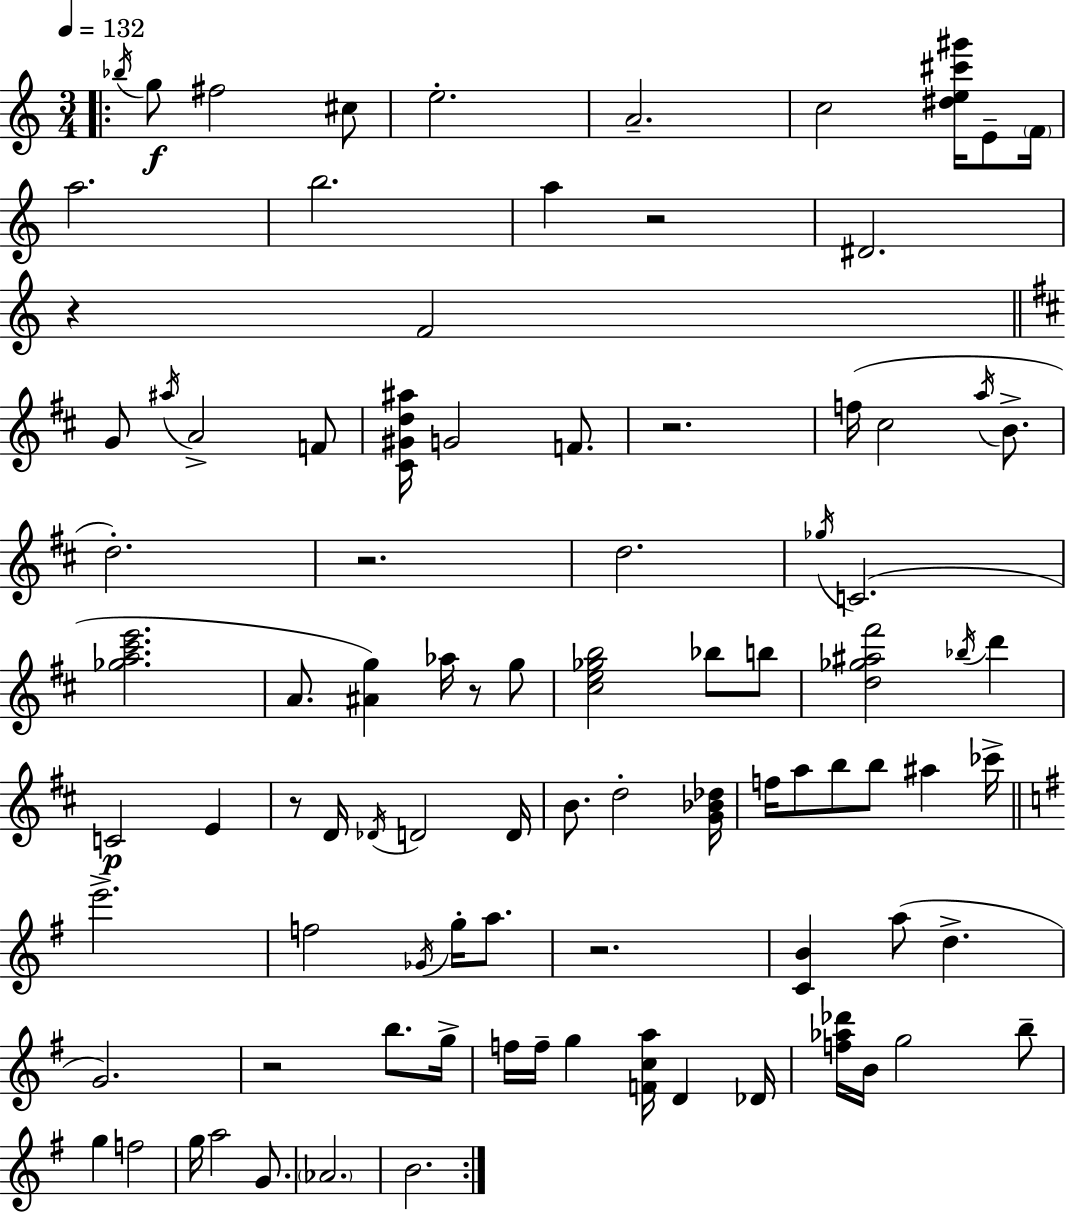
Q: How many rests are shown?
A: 8